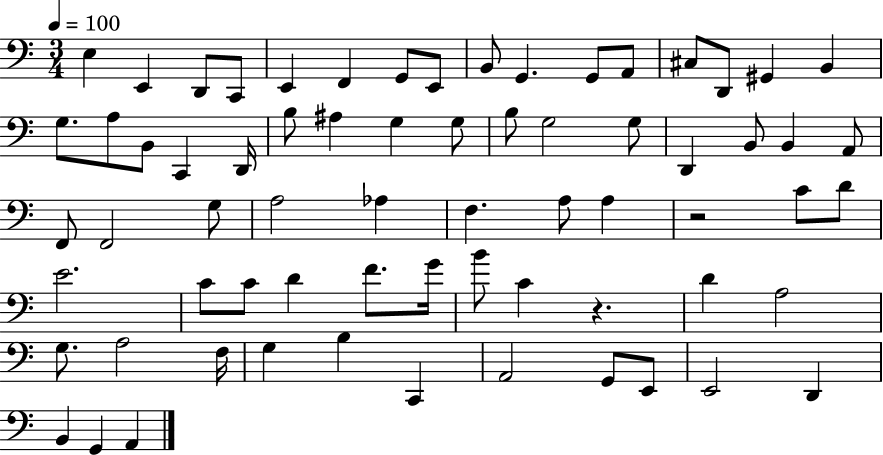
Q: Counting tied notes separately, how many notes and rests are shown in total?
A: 68